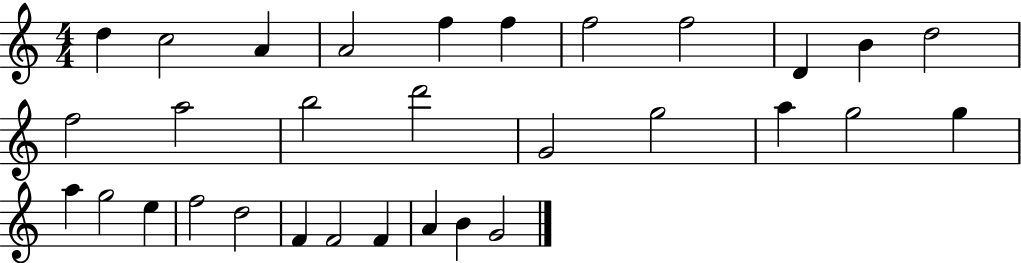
{
  \clef treble
  \numericTimeSignature
  \time 4/4
  \key c \major
  d''4 c''2 a'4 | a'2 f''4 f''4 | f''2 f''2 | d'4 b'4 d''2 | \break f''2 a''2 | b''2 d'''2 | g'2 g''2 | a''4 g''2 g''4 | \break a''4 g''2 e''4 | f''2 d''2 | f'4 f'2 f'4 | a'4 b'4 g'2 | \break \bar "|."
}